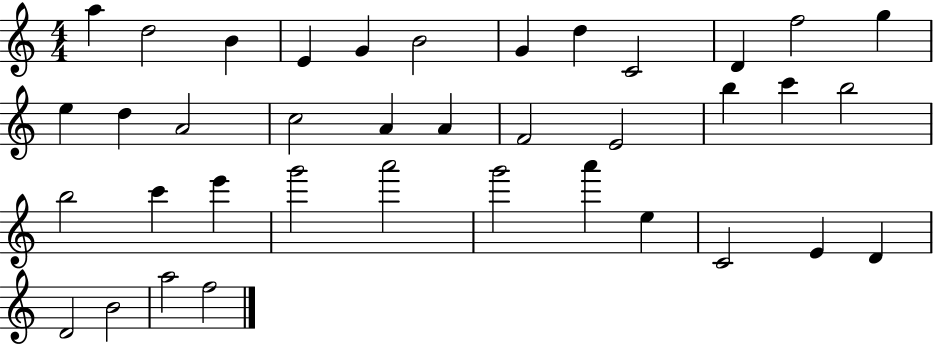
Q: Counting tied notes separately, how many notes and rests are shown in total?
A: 38